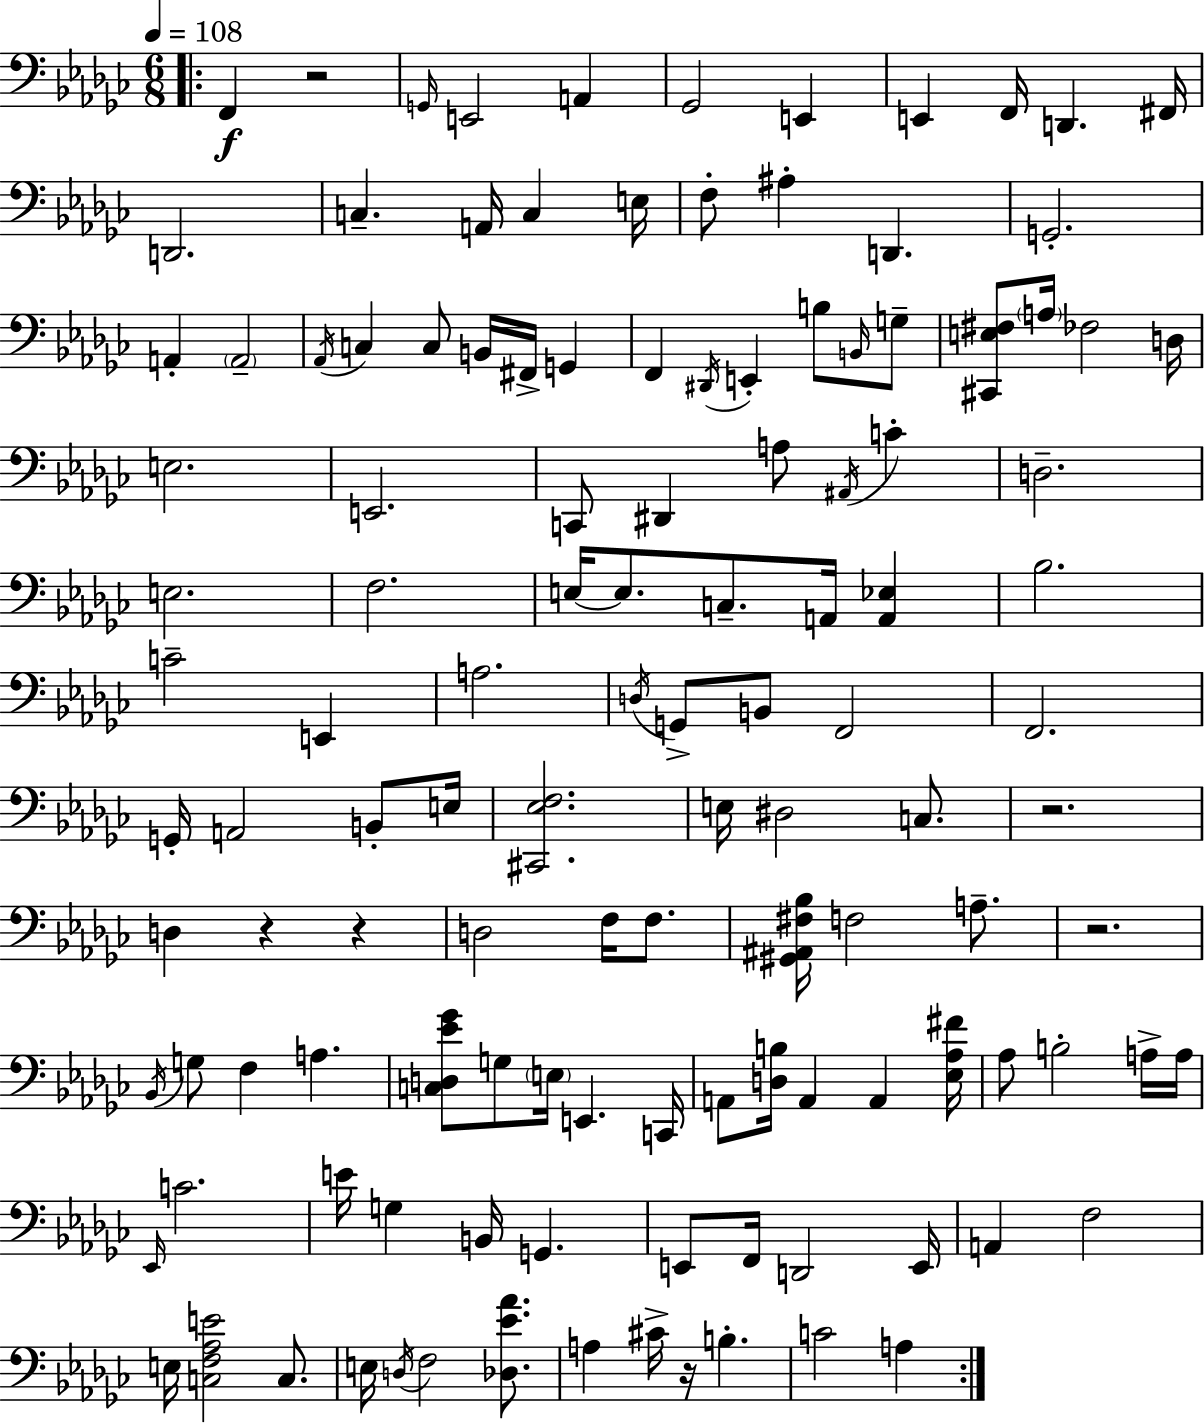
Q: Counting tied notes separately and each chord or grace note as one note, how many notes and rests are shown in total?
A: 124